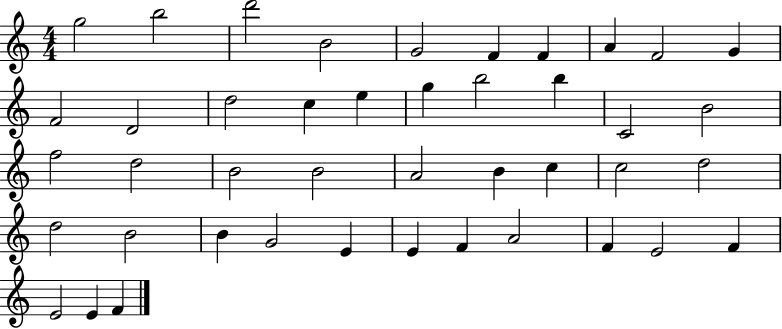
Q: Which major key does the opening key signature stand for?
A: C major